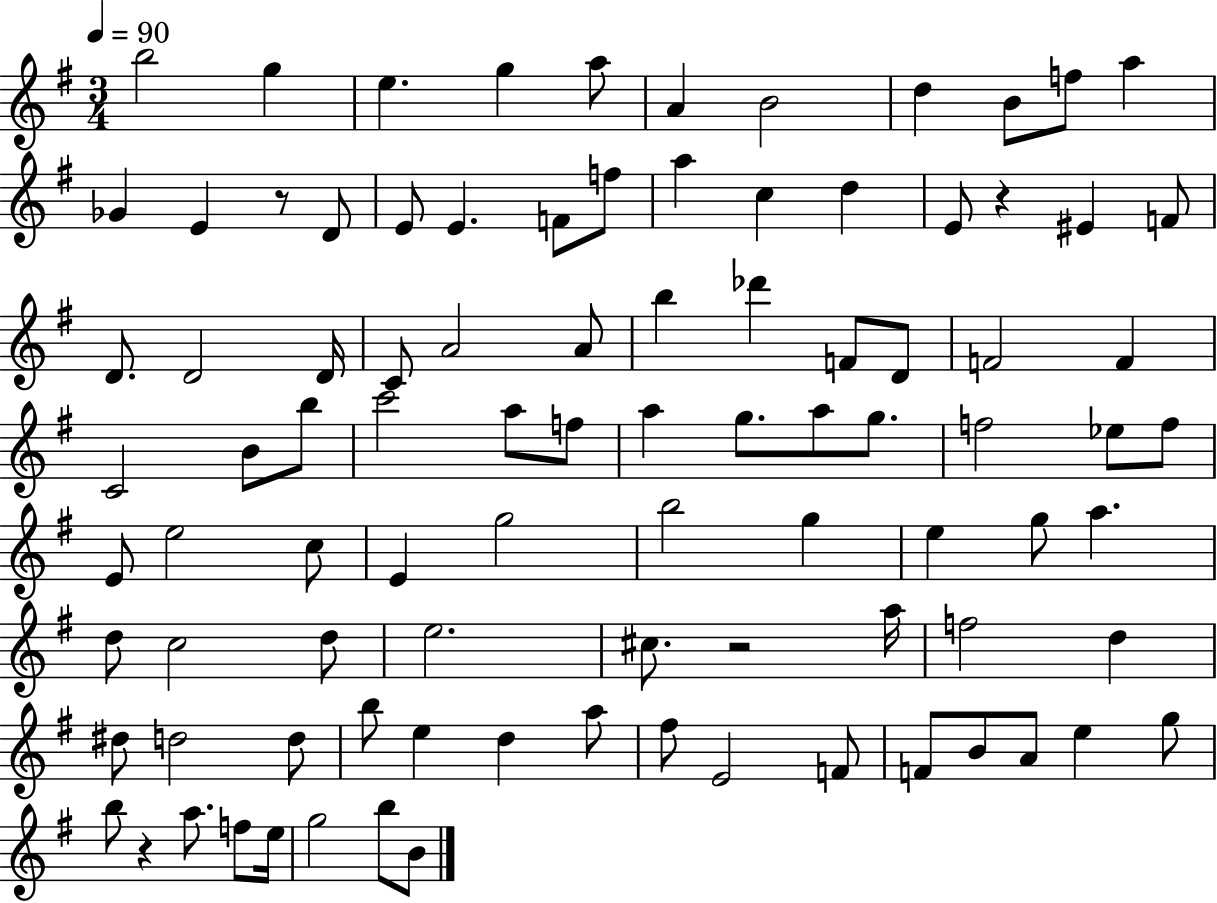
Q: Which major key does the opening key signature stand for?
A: G major